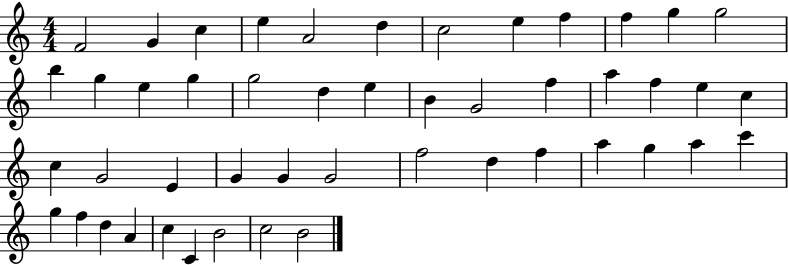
F4/h G4/q C5/q E5/q A4/h D5/q C5/h E5/q F5/q F5/q G5/q G5/h B5/q G5/q E5/q G5/q G5/h D5/q E5/q B4/q G4/h F5/q A5/q F5/q E5/q C5/q C5/q G4/h E4/q G4/q G4/q G4/h F5/h D5/q F5/q A5/q G5/q A5/q C6/q G5/q F5/q D5/q A4/q C5/q C4/q B4/h C5/h B4/h